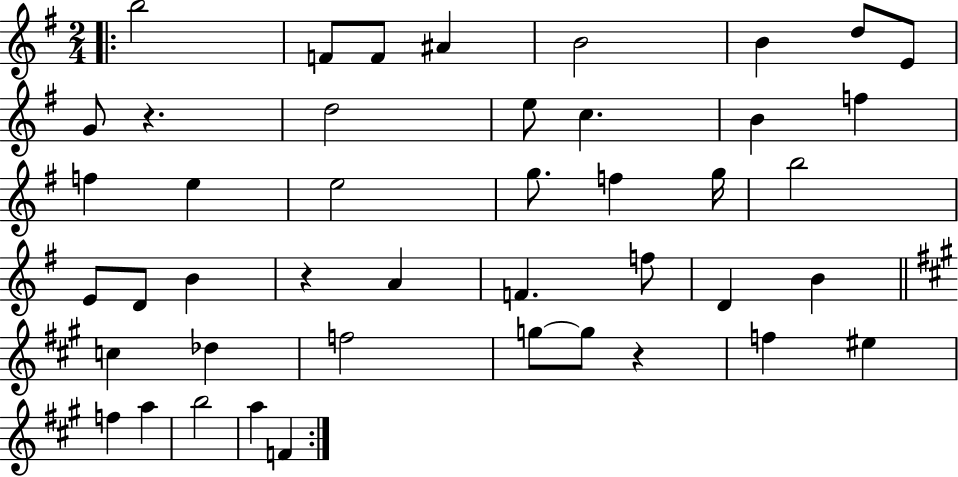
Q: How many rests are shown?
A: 3